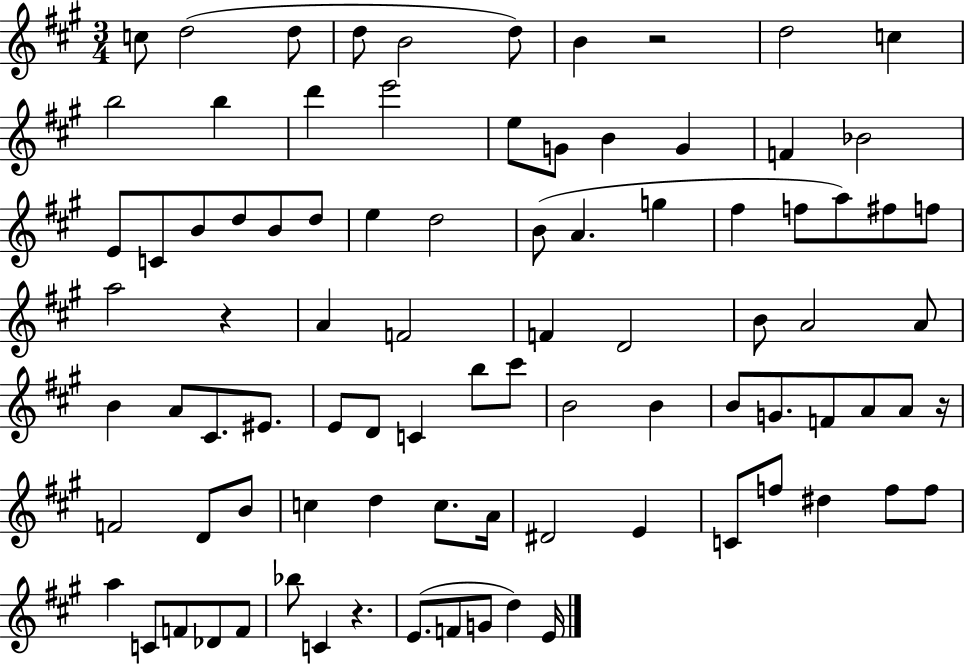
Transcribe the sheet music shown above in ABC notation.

X:1
T:
M:3/4
L:1/8
K:A
=c (d4 d | d B4 d) | B2 z4 | d4 =c2 |
b4 b2 | d'2 e'4 | e =G B2 =G2 | =F2 _B4 |
E =C B d B d | e2 d4 | (B A3 =g2 | f2 =f a) ^f =f |
a4 z2 | A2 =F4 | =F2 D4 | B A4 A |
B2 A C3/2 ^E3/2 | E D =C2 b ^c' | B4 B2 | B =G3/2 =F A A z/2 |
=F4 D B | =c2 d2 =c3/2 A/2 | ^D4 E2 | =C =f ^d2 =f =f |
a2 =C =F _D =F | _b =C2 z3 | (E3/2 =F =G d2) E/2 |]